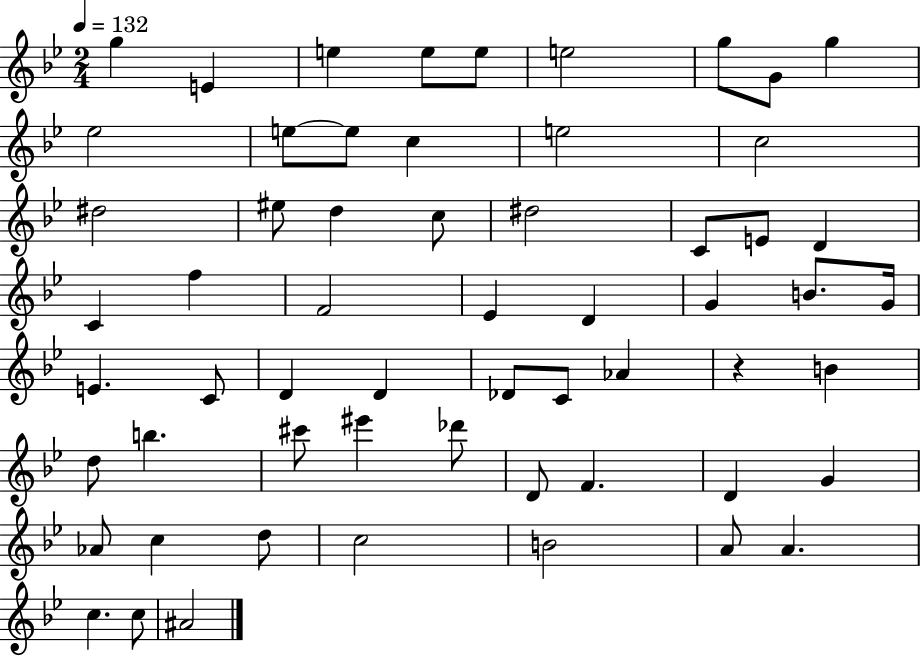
G5/q E4/q E5/q E5/e E5/e E5/h G5/e G4/e G5/q Eb5/h E5/e E5/e C5/q E5/h C5/h D#5/h E#5/e D5/q C5/e D#5/h C4/e E4/e D4/q C4/q F5/q F4/h Eb4/q D4/q G4/q B4/e. G4/s E4/q. C4/e D4/q D4/q Db4/e C4/e Ab4/q R/q B4/q D5/e B5/q. C#6/e E#6/q Db6/e D4/e F4/q. D4/q G4/q Ab4/e C5/q D5/e C5/h B4/h A4/e A4/q. C5/q. C5/e A#4/h